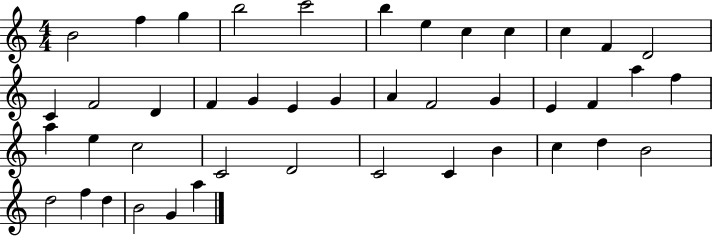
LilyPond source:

{
  \clef treble
  \numericTimeSignature
  \time 4/4
  \key c \major
  b'2 f''4 g''4 | b''2 c'''2 | b''4 e''4 c''4 c''4 | c''4 f'4 d'2 | \break c'4 f'2 d'4 | f'4 g'4 e'4 g'4 | a'4 f'2 g'4 | e'4 f'4 a''4 f''4 | \break a''4 e''4 c''2 | c'2 d'2 | c'2 c'4 b'4 | c''4 d''4 b'2 | \break d''2 f''4 d''4 | b'2 g'4 a''4 | \bar "|."
}